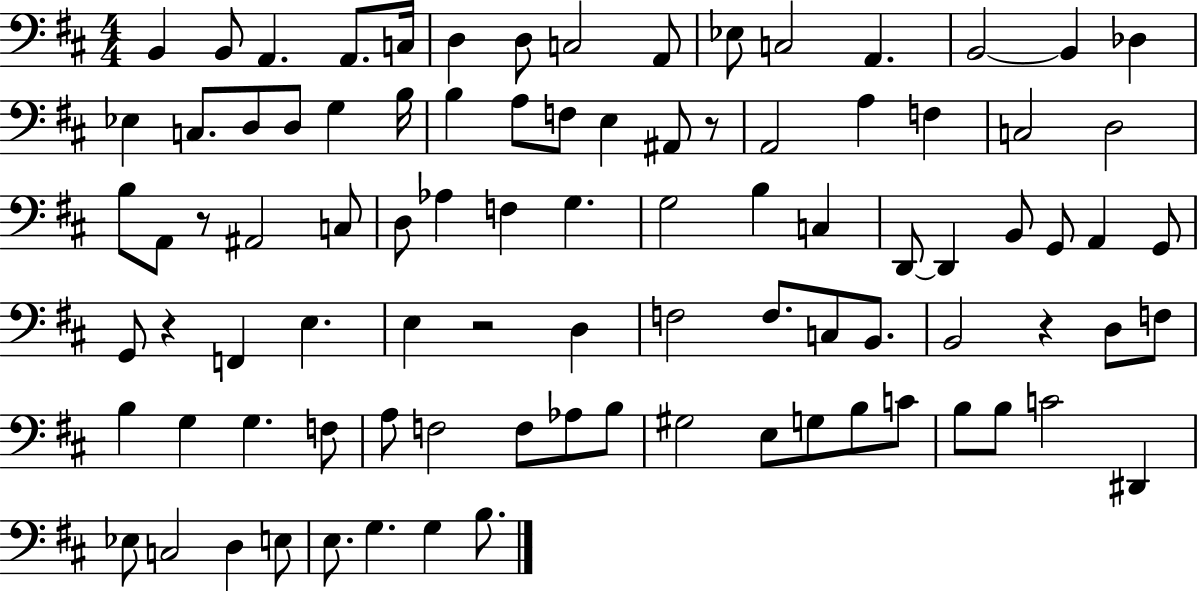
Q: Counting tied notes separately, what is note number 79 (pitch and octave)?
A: Eb3